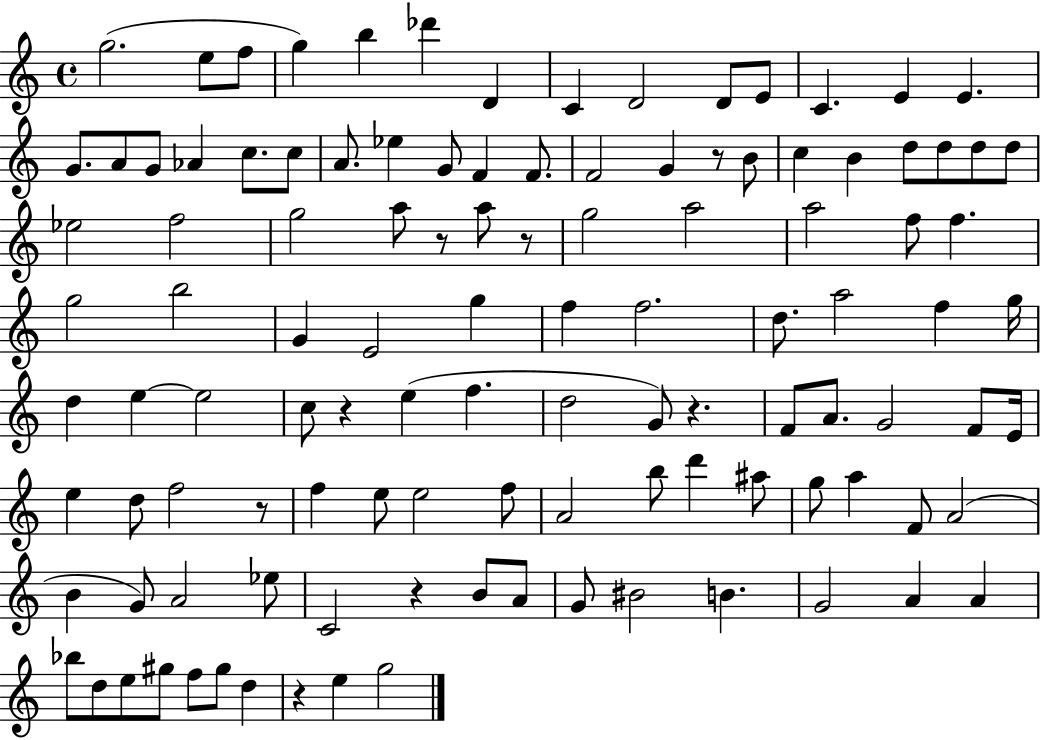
{
  \clef treble
  \time 4/4
  \defaultTimeSignature
  \key c \major
  g''2.( e''8 f''8 | g''4) b''4 des'''4 d'4 | c'4 d'2 d'8 e'8 | c'4. e'4 e'4. | \break g'8. a'8 g'8 aes'4 c''8. c''8 | a'8. ees''4 g'8 f'4 f'8. | f'2 g'4 r8 b'8 | c''4 b'4 d''8 d''8 d''8 d''8 | \break ees''2 f''2 | g''2 a''8 r8 a''8 r8 | g''2 a''2 | a''2 f''8 f''4. | \break g''2 b''2 | g'4 e'2 g''4 | f''4 f''2. | d''8. a''2 f''4 g''16 | \break d''4 e''4~ e''2 | c''8 r4 e''4( f''4. | d''2 g'8) r4. | f'8 a'8. g'2 f'8 e'16 | \break e''4 d''8 f''2 r8 | f''4 e''8 e''2 f''8 | a'2 b''8 d'''4 ais''8 | g''8 a''4 f'8 a'2( | \break b'4 g'8) a'2 ees''8 | c'2 r4 b'8 a'8 | g'8 bis'2 b'4. | g'2 a'4 a'4 | \break bes''8 d''8 e''8 gis''8 f''8 gis''8 d''4 | r4 e''4 g''2 | \bar "|."
}